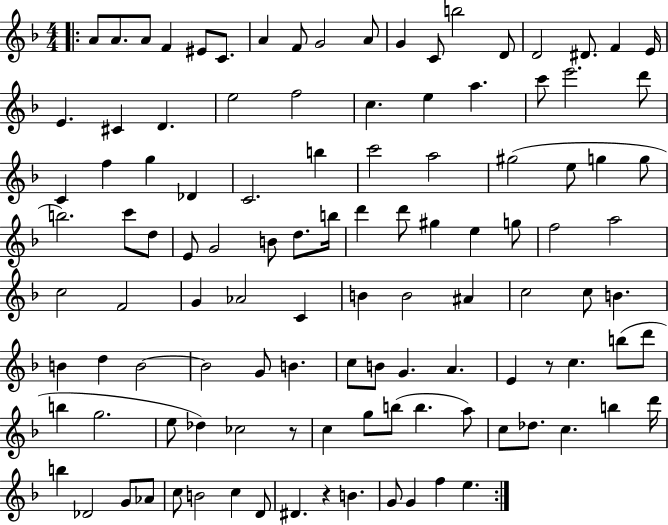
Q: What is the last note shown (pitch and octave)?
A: E5